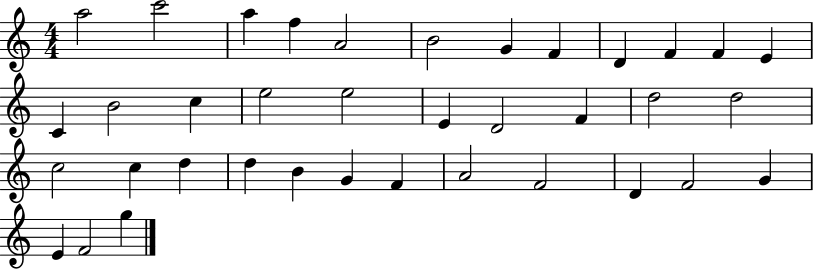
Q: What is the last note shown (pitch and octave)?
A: G5